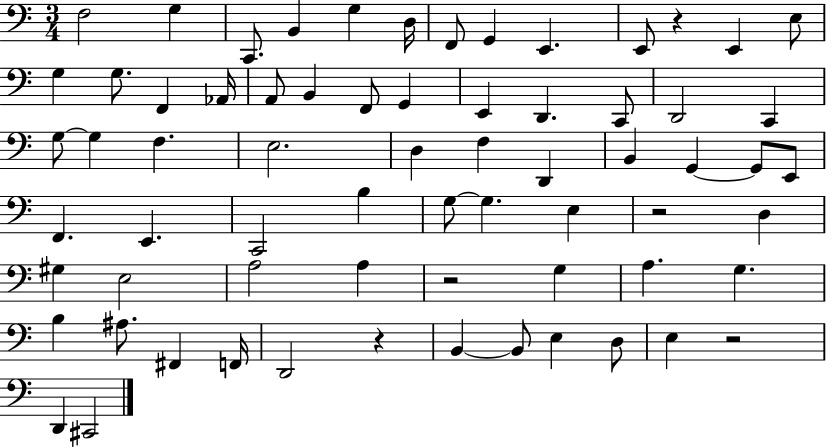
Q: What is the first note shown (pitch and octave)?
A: F3